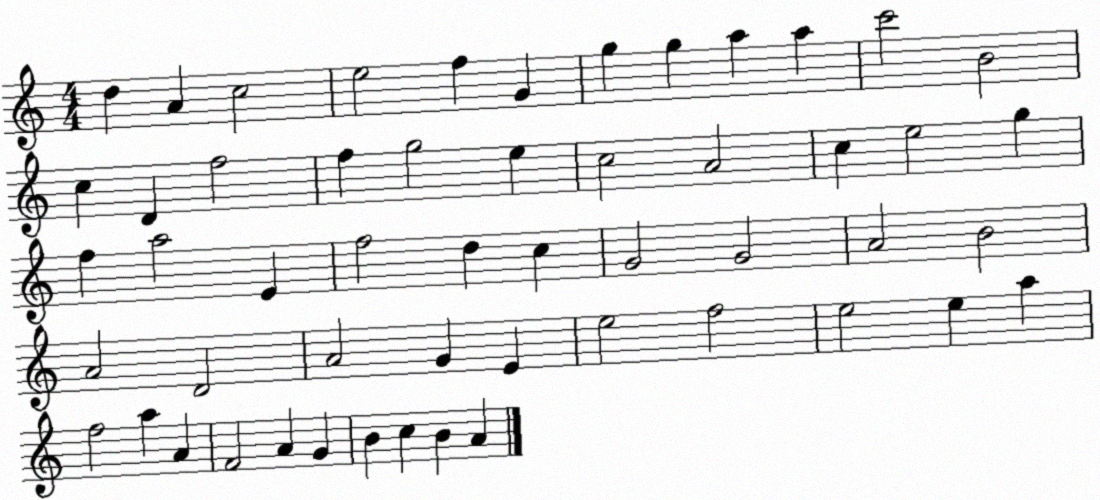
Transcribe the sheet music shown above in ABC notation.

X:1
T:
M:4/4
L:1/8
K:C
d2 A2 c4 | e4 f2 G2 | g2 g2 a2 a2 | c'4 B4 |
c2 D2 f4 | f2 g4 e2 | c4 A4 | c2 e4 g2 |
f2 a4 E2 | f4 d2 c2 | G4 G4 | A4 B4 |
A4 D4 | A4 G2 E2 | e4 f4 | e4 e2 a2 |
f4 a2 A2 | F4 A2 G2 | B2 c2 B2 A2 |]